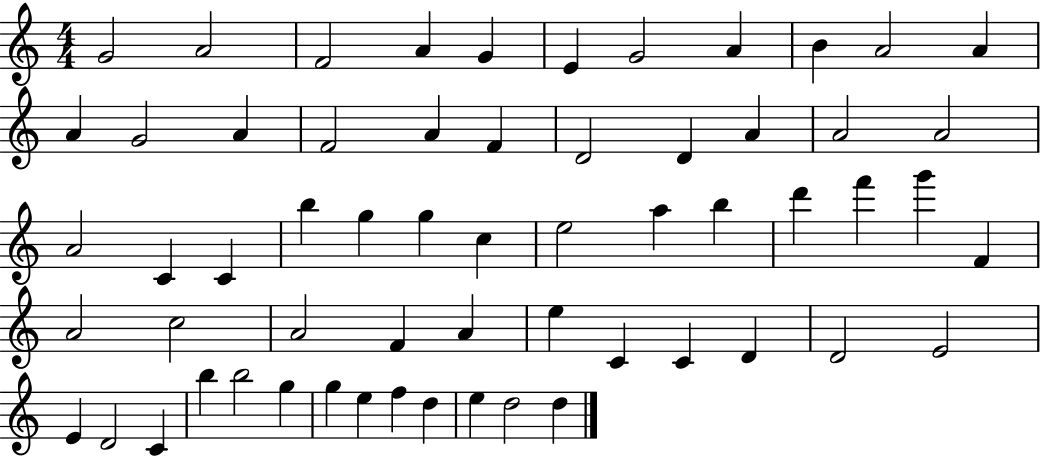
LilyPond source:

{
  \clef treble
  \numericTimeSignature
  \time 4/4
  \key c \major
  g'2 a'2 | f'2 a'4 g'4 | e'4 g'2 a'4 | b'4 a'2 a'4 | \break a'4 g'2 a'4 | f'2 a'4 f'4 | d'2 d'4 a'4 | a'2 a'2 | \break a'2 c'4 c'4 | b''4 g''4 g''4 c''4 | e''2 a''4 b''4 | d'''4 f'''4 g'''4 f'4 | \break a'2 c''2 | a'2 f'4 a'4 | e''4 c'4 c'4 d'4 | d'2 e'2 | \break e'4 d'2 c'4 | b''4 b''2 g''4 | g''4 e''4 f''4 d''4 | e''4 d''2 d''4 | \break \bar "|."
}